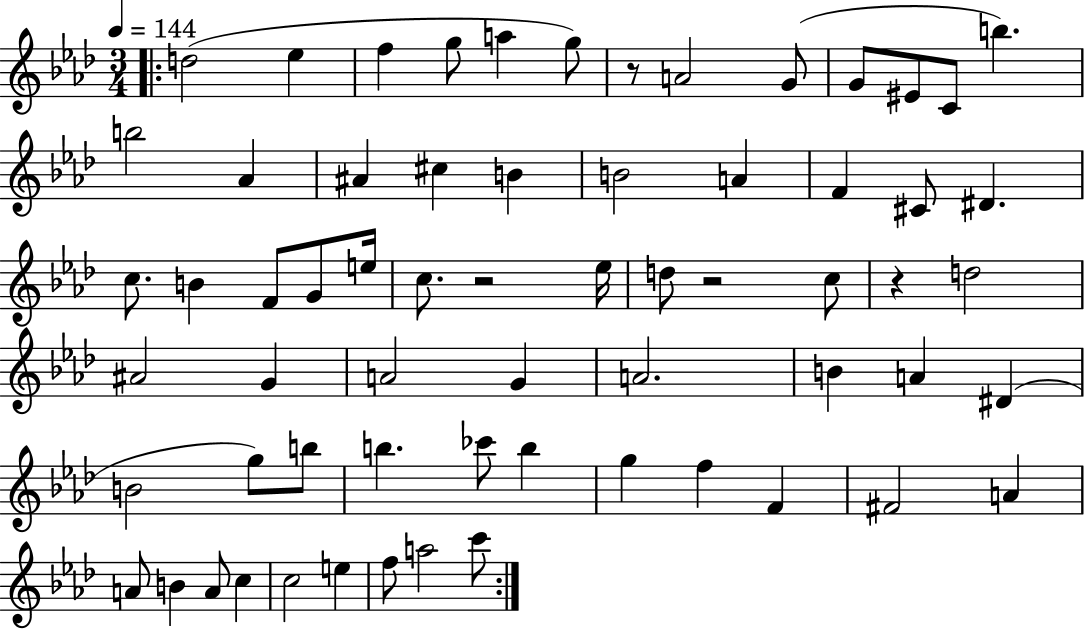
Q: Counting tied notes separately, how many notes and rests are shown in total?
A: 64